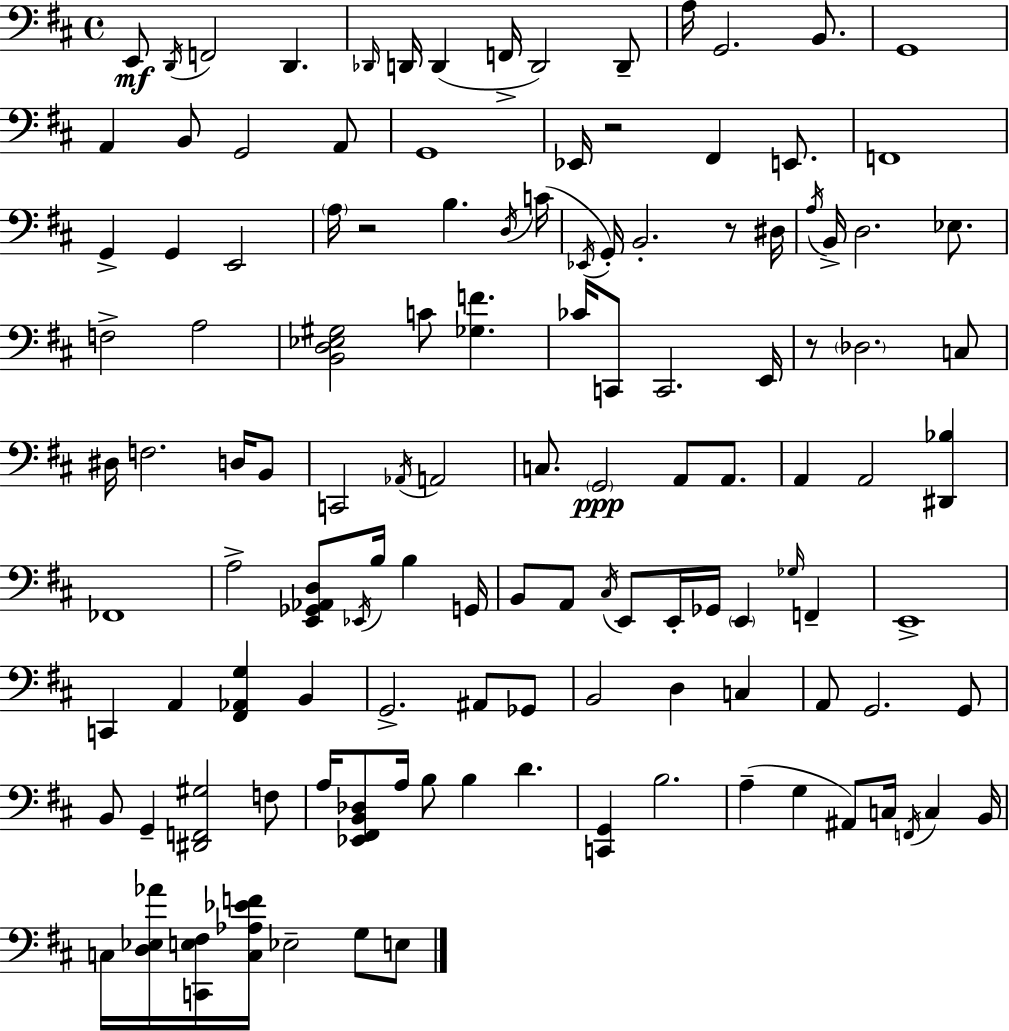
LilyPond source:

{
  \clef bass
  \time 4/4
  \defaultTimeSignature
  \key d \major
  e,8\mf \acciaccatura { d,16 } f,2 d,4. | \grace { des,16 } d,16 d,4( f,16-> d,2) d,8-- | a16 g,2. b,8. | g,1 | \break a,4 b,8 g,2 a,8 | g,1 | ees,16 r2 fis,4 e,8. | f,1 | \break g,4-> g,4 e,2 | \parenthesize a16 r2 b4. \acciaccatura { d16 }( c'16 | \acciaccatura { ees,16 } g,16-.) b,2.-. r8 dis16 | \acciaccatura { a16 } b,16-> d2. ees8. | \break f2-> a2 | <b, d ees gis>2 c'8 <ges f'>4. | ces'16 c,8 c,2. e,16 | r8 \parenthesize des2. c8 | \break dis16 f2. d16 b,8 | c,2 \acciaccatura { aes,16 } a,2 | c8. \parenthesize g,2\ppp a,8 a,8. | a,4 a,2 <dis, bes>4 | \break fes,1 | a2-> <e, ges, aes, d>8 \acciaccatura { ees,16 } b16 b4 g,16 | b,8 a,8 \acciaccatura { cis16 } e,8 e,16-. ges,16 \parenthesize e,4 \grace { ges16 } f,4-- | e,1-> | \break c,4 a,4 <fis, aes, g>4 b,4 | g,2.-> ais,8 ges,8 | b,2 d4 c4 | a,8 g,2. g,8 | \break b,8 g,4-- <dis, f, gis>2 f8 | a16 <ees, fis, b, des>8 a16 b8 b4 d'4. | <c, g,>4 b2. | a4--( g4 ais,8) c16 \acciaccatura { f,16 } c4 b,16 | \break c16 <d ees aes'>16 <c, e fis>16 <c aes ees' f'>16 ees2-- g8 e8 | \bar "|."
}